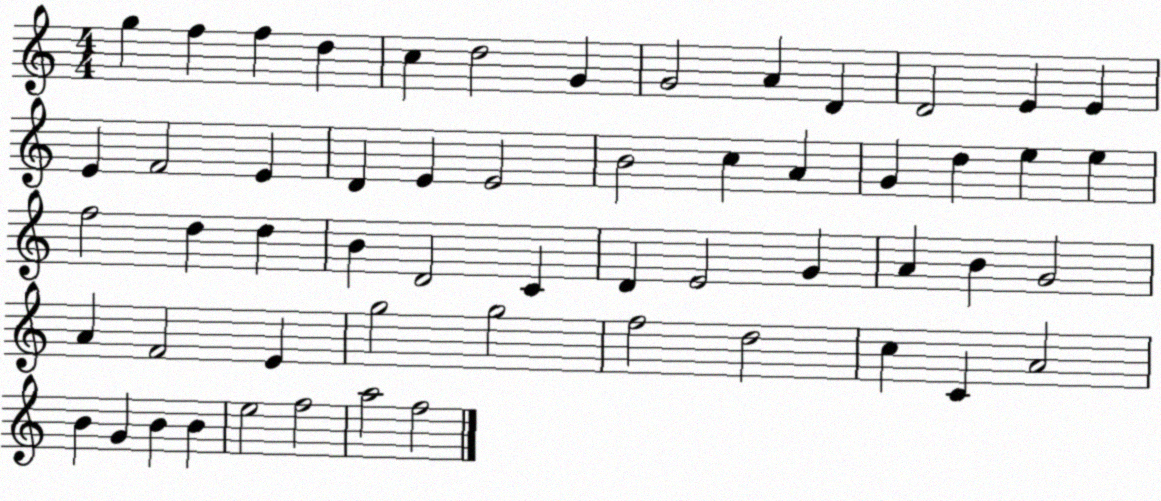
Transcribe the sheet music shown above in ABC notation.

X:1
T:
M:4/4
L:1/8
K:C
g2 f2 f2 d2 | c2 d4 G2 | G4 A2 D2 | D4 E2 E2 |
E2 F4 E2 | D2 E2 E4 | B4 c2 A2 | G2 d2 e2 e2 |
f4 d2 d2 | B2 D4 C2 | D2 E4 G2 | A2 B2 G4 |
A2 F4 E2 | g4 g4 | f4 d4 | c2 C2 A4 |
B2 G2 B2 B2 | e4 f4 | a4 f4 |]